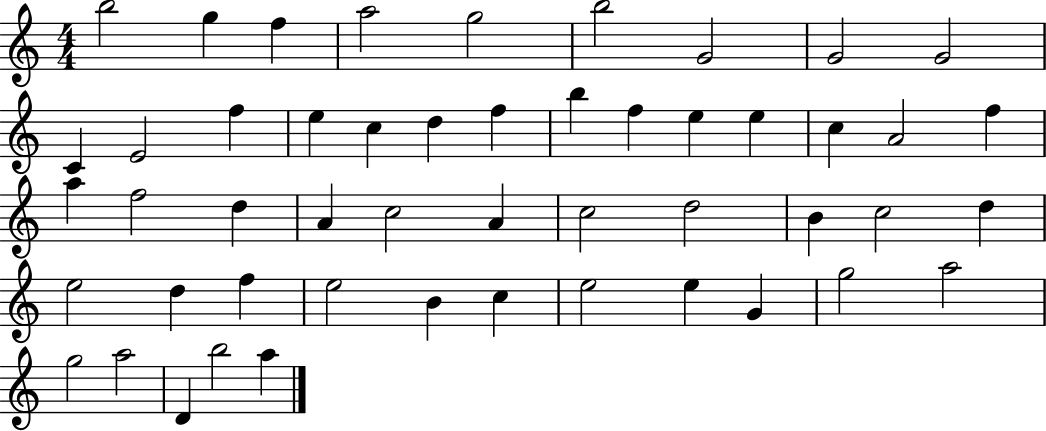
B5/h G5/q F5/q A5/h G5/h B5/h G4/h G4/h G4/h C4/q E4/h F5/q E5/q C5/q D5/q F5/q B5/q F5/q E5/q E5/q C5/q A4/h F5/q A5/q F5/h D5/q A4/q C5/h A4/q C5/h D5/h B4/q C5/h D5/q E5/h D5/q F5/q E5/h B4/q C5/q E5/h E5/q G4/q G5/h A5/h G5/h A5/h D4/q B5/h A5/q